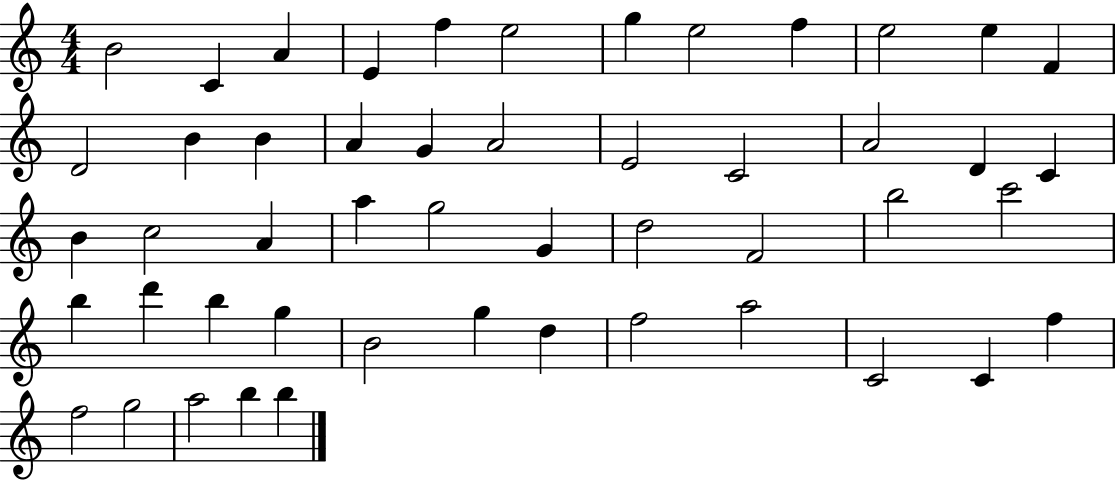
B4/h C4/q A4/q E4/q F5/q E5/h G5/q E5/h F5/q E5/h E5/q F4/q D4/h B4/q B4/q A4/q G4/q A4/h E4/h C4/h A4/h D4/q C4/q B4/q C5/h A4/q A5/q G5/h G4/q D5/h F4/h B5/h C6/h B5/q D6/q B5/q G5/q B4/h G5/q D5/q F5/h A5/h C4/h C4/q F5/q F5/h G5/h A5/h B5/q B5/q